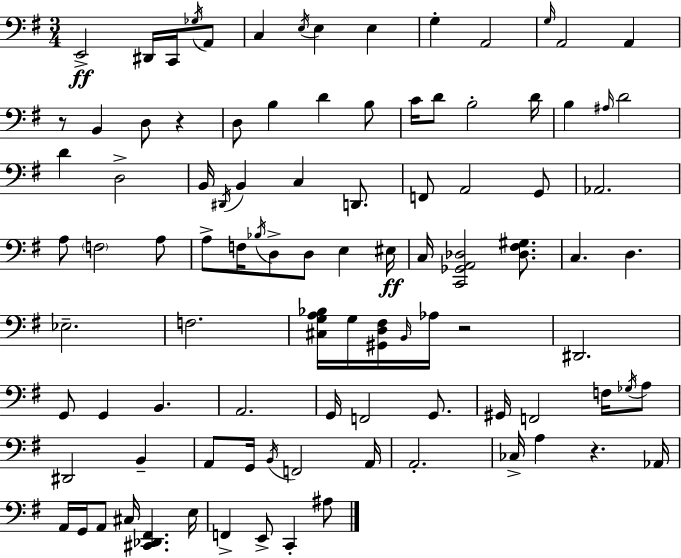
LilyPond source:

{
  \clef bass
  \numericTimeSignature
  \time 3/4
  \key g \major
  e,2->\ff dis,16 c,16 \acciaccatura { ges16 } a,8 | c4 \acciaccatura { e16 } e4 e4 | g4-. a,2 | \grace { g16 } a,2 a,4 | \break r8 b,4 d8 r4 | d8 b4 d'4 b8 | c'16 d'8 b2-. d'16 | b4 \grace { ais16 } d'2 | \break d'4 d2-> | b,16 \acciaccatura { dis,16 } b,4 c4 d,8. | f,8 a,2 g,8 | aes,2. | \break a8 \parenthesize f2 a8 | a8-> f16 \acciaccatura { bes16 } d8-> d8 e4 eis16\ff | c16 <c, ges, a, des>2 <des fis gis>8. | c4. d4. | \break ees2.-- | f2. | <cis g a bes>16 g16 <gis, d fis>16 \grace { b,16 } aes16 r2 | dis,2. | \break g,8 g,4 b,4. | a,2. | g,16 f,2 g,8. | gis,16 f,2 f16 \acciaccatura { ges16 } a8 | \break dis,2 b,4-- | a,8 g,16 \acciaccatura { b,16 } f,2 a,16 | a,2.-. | ces16-> a4 r4. aes,16 | \break a,16 g,16 a,8 cis16 <cis, des, fis,>4. e16 | f,4-> e,8-> c,4-. ais8 | \bar "|."
}